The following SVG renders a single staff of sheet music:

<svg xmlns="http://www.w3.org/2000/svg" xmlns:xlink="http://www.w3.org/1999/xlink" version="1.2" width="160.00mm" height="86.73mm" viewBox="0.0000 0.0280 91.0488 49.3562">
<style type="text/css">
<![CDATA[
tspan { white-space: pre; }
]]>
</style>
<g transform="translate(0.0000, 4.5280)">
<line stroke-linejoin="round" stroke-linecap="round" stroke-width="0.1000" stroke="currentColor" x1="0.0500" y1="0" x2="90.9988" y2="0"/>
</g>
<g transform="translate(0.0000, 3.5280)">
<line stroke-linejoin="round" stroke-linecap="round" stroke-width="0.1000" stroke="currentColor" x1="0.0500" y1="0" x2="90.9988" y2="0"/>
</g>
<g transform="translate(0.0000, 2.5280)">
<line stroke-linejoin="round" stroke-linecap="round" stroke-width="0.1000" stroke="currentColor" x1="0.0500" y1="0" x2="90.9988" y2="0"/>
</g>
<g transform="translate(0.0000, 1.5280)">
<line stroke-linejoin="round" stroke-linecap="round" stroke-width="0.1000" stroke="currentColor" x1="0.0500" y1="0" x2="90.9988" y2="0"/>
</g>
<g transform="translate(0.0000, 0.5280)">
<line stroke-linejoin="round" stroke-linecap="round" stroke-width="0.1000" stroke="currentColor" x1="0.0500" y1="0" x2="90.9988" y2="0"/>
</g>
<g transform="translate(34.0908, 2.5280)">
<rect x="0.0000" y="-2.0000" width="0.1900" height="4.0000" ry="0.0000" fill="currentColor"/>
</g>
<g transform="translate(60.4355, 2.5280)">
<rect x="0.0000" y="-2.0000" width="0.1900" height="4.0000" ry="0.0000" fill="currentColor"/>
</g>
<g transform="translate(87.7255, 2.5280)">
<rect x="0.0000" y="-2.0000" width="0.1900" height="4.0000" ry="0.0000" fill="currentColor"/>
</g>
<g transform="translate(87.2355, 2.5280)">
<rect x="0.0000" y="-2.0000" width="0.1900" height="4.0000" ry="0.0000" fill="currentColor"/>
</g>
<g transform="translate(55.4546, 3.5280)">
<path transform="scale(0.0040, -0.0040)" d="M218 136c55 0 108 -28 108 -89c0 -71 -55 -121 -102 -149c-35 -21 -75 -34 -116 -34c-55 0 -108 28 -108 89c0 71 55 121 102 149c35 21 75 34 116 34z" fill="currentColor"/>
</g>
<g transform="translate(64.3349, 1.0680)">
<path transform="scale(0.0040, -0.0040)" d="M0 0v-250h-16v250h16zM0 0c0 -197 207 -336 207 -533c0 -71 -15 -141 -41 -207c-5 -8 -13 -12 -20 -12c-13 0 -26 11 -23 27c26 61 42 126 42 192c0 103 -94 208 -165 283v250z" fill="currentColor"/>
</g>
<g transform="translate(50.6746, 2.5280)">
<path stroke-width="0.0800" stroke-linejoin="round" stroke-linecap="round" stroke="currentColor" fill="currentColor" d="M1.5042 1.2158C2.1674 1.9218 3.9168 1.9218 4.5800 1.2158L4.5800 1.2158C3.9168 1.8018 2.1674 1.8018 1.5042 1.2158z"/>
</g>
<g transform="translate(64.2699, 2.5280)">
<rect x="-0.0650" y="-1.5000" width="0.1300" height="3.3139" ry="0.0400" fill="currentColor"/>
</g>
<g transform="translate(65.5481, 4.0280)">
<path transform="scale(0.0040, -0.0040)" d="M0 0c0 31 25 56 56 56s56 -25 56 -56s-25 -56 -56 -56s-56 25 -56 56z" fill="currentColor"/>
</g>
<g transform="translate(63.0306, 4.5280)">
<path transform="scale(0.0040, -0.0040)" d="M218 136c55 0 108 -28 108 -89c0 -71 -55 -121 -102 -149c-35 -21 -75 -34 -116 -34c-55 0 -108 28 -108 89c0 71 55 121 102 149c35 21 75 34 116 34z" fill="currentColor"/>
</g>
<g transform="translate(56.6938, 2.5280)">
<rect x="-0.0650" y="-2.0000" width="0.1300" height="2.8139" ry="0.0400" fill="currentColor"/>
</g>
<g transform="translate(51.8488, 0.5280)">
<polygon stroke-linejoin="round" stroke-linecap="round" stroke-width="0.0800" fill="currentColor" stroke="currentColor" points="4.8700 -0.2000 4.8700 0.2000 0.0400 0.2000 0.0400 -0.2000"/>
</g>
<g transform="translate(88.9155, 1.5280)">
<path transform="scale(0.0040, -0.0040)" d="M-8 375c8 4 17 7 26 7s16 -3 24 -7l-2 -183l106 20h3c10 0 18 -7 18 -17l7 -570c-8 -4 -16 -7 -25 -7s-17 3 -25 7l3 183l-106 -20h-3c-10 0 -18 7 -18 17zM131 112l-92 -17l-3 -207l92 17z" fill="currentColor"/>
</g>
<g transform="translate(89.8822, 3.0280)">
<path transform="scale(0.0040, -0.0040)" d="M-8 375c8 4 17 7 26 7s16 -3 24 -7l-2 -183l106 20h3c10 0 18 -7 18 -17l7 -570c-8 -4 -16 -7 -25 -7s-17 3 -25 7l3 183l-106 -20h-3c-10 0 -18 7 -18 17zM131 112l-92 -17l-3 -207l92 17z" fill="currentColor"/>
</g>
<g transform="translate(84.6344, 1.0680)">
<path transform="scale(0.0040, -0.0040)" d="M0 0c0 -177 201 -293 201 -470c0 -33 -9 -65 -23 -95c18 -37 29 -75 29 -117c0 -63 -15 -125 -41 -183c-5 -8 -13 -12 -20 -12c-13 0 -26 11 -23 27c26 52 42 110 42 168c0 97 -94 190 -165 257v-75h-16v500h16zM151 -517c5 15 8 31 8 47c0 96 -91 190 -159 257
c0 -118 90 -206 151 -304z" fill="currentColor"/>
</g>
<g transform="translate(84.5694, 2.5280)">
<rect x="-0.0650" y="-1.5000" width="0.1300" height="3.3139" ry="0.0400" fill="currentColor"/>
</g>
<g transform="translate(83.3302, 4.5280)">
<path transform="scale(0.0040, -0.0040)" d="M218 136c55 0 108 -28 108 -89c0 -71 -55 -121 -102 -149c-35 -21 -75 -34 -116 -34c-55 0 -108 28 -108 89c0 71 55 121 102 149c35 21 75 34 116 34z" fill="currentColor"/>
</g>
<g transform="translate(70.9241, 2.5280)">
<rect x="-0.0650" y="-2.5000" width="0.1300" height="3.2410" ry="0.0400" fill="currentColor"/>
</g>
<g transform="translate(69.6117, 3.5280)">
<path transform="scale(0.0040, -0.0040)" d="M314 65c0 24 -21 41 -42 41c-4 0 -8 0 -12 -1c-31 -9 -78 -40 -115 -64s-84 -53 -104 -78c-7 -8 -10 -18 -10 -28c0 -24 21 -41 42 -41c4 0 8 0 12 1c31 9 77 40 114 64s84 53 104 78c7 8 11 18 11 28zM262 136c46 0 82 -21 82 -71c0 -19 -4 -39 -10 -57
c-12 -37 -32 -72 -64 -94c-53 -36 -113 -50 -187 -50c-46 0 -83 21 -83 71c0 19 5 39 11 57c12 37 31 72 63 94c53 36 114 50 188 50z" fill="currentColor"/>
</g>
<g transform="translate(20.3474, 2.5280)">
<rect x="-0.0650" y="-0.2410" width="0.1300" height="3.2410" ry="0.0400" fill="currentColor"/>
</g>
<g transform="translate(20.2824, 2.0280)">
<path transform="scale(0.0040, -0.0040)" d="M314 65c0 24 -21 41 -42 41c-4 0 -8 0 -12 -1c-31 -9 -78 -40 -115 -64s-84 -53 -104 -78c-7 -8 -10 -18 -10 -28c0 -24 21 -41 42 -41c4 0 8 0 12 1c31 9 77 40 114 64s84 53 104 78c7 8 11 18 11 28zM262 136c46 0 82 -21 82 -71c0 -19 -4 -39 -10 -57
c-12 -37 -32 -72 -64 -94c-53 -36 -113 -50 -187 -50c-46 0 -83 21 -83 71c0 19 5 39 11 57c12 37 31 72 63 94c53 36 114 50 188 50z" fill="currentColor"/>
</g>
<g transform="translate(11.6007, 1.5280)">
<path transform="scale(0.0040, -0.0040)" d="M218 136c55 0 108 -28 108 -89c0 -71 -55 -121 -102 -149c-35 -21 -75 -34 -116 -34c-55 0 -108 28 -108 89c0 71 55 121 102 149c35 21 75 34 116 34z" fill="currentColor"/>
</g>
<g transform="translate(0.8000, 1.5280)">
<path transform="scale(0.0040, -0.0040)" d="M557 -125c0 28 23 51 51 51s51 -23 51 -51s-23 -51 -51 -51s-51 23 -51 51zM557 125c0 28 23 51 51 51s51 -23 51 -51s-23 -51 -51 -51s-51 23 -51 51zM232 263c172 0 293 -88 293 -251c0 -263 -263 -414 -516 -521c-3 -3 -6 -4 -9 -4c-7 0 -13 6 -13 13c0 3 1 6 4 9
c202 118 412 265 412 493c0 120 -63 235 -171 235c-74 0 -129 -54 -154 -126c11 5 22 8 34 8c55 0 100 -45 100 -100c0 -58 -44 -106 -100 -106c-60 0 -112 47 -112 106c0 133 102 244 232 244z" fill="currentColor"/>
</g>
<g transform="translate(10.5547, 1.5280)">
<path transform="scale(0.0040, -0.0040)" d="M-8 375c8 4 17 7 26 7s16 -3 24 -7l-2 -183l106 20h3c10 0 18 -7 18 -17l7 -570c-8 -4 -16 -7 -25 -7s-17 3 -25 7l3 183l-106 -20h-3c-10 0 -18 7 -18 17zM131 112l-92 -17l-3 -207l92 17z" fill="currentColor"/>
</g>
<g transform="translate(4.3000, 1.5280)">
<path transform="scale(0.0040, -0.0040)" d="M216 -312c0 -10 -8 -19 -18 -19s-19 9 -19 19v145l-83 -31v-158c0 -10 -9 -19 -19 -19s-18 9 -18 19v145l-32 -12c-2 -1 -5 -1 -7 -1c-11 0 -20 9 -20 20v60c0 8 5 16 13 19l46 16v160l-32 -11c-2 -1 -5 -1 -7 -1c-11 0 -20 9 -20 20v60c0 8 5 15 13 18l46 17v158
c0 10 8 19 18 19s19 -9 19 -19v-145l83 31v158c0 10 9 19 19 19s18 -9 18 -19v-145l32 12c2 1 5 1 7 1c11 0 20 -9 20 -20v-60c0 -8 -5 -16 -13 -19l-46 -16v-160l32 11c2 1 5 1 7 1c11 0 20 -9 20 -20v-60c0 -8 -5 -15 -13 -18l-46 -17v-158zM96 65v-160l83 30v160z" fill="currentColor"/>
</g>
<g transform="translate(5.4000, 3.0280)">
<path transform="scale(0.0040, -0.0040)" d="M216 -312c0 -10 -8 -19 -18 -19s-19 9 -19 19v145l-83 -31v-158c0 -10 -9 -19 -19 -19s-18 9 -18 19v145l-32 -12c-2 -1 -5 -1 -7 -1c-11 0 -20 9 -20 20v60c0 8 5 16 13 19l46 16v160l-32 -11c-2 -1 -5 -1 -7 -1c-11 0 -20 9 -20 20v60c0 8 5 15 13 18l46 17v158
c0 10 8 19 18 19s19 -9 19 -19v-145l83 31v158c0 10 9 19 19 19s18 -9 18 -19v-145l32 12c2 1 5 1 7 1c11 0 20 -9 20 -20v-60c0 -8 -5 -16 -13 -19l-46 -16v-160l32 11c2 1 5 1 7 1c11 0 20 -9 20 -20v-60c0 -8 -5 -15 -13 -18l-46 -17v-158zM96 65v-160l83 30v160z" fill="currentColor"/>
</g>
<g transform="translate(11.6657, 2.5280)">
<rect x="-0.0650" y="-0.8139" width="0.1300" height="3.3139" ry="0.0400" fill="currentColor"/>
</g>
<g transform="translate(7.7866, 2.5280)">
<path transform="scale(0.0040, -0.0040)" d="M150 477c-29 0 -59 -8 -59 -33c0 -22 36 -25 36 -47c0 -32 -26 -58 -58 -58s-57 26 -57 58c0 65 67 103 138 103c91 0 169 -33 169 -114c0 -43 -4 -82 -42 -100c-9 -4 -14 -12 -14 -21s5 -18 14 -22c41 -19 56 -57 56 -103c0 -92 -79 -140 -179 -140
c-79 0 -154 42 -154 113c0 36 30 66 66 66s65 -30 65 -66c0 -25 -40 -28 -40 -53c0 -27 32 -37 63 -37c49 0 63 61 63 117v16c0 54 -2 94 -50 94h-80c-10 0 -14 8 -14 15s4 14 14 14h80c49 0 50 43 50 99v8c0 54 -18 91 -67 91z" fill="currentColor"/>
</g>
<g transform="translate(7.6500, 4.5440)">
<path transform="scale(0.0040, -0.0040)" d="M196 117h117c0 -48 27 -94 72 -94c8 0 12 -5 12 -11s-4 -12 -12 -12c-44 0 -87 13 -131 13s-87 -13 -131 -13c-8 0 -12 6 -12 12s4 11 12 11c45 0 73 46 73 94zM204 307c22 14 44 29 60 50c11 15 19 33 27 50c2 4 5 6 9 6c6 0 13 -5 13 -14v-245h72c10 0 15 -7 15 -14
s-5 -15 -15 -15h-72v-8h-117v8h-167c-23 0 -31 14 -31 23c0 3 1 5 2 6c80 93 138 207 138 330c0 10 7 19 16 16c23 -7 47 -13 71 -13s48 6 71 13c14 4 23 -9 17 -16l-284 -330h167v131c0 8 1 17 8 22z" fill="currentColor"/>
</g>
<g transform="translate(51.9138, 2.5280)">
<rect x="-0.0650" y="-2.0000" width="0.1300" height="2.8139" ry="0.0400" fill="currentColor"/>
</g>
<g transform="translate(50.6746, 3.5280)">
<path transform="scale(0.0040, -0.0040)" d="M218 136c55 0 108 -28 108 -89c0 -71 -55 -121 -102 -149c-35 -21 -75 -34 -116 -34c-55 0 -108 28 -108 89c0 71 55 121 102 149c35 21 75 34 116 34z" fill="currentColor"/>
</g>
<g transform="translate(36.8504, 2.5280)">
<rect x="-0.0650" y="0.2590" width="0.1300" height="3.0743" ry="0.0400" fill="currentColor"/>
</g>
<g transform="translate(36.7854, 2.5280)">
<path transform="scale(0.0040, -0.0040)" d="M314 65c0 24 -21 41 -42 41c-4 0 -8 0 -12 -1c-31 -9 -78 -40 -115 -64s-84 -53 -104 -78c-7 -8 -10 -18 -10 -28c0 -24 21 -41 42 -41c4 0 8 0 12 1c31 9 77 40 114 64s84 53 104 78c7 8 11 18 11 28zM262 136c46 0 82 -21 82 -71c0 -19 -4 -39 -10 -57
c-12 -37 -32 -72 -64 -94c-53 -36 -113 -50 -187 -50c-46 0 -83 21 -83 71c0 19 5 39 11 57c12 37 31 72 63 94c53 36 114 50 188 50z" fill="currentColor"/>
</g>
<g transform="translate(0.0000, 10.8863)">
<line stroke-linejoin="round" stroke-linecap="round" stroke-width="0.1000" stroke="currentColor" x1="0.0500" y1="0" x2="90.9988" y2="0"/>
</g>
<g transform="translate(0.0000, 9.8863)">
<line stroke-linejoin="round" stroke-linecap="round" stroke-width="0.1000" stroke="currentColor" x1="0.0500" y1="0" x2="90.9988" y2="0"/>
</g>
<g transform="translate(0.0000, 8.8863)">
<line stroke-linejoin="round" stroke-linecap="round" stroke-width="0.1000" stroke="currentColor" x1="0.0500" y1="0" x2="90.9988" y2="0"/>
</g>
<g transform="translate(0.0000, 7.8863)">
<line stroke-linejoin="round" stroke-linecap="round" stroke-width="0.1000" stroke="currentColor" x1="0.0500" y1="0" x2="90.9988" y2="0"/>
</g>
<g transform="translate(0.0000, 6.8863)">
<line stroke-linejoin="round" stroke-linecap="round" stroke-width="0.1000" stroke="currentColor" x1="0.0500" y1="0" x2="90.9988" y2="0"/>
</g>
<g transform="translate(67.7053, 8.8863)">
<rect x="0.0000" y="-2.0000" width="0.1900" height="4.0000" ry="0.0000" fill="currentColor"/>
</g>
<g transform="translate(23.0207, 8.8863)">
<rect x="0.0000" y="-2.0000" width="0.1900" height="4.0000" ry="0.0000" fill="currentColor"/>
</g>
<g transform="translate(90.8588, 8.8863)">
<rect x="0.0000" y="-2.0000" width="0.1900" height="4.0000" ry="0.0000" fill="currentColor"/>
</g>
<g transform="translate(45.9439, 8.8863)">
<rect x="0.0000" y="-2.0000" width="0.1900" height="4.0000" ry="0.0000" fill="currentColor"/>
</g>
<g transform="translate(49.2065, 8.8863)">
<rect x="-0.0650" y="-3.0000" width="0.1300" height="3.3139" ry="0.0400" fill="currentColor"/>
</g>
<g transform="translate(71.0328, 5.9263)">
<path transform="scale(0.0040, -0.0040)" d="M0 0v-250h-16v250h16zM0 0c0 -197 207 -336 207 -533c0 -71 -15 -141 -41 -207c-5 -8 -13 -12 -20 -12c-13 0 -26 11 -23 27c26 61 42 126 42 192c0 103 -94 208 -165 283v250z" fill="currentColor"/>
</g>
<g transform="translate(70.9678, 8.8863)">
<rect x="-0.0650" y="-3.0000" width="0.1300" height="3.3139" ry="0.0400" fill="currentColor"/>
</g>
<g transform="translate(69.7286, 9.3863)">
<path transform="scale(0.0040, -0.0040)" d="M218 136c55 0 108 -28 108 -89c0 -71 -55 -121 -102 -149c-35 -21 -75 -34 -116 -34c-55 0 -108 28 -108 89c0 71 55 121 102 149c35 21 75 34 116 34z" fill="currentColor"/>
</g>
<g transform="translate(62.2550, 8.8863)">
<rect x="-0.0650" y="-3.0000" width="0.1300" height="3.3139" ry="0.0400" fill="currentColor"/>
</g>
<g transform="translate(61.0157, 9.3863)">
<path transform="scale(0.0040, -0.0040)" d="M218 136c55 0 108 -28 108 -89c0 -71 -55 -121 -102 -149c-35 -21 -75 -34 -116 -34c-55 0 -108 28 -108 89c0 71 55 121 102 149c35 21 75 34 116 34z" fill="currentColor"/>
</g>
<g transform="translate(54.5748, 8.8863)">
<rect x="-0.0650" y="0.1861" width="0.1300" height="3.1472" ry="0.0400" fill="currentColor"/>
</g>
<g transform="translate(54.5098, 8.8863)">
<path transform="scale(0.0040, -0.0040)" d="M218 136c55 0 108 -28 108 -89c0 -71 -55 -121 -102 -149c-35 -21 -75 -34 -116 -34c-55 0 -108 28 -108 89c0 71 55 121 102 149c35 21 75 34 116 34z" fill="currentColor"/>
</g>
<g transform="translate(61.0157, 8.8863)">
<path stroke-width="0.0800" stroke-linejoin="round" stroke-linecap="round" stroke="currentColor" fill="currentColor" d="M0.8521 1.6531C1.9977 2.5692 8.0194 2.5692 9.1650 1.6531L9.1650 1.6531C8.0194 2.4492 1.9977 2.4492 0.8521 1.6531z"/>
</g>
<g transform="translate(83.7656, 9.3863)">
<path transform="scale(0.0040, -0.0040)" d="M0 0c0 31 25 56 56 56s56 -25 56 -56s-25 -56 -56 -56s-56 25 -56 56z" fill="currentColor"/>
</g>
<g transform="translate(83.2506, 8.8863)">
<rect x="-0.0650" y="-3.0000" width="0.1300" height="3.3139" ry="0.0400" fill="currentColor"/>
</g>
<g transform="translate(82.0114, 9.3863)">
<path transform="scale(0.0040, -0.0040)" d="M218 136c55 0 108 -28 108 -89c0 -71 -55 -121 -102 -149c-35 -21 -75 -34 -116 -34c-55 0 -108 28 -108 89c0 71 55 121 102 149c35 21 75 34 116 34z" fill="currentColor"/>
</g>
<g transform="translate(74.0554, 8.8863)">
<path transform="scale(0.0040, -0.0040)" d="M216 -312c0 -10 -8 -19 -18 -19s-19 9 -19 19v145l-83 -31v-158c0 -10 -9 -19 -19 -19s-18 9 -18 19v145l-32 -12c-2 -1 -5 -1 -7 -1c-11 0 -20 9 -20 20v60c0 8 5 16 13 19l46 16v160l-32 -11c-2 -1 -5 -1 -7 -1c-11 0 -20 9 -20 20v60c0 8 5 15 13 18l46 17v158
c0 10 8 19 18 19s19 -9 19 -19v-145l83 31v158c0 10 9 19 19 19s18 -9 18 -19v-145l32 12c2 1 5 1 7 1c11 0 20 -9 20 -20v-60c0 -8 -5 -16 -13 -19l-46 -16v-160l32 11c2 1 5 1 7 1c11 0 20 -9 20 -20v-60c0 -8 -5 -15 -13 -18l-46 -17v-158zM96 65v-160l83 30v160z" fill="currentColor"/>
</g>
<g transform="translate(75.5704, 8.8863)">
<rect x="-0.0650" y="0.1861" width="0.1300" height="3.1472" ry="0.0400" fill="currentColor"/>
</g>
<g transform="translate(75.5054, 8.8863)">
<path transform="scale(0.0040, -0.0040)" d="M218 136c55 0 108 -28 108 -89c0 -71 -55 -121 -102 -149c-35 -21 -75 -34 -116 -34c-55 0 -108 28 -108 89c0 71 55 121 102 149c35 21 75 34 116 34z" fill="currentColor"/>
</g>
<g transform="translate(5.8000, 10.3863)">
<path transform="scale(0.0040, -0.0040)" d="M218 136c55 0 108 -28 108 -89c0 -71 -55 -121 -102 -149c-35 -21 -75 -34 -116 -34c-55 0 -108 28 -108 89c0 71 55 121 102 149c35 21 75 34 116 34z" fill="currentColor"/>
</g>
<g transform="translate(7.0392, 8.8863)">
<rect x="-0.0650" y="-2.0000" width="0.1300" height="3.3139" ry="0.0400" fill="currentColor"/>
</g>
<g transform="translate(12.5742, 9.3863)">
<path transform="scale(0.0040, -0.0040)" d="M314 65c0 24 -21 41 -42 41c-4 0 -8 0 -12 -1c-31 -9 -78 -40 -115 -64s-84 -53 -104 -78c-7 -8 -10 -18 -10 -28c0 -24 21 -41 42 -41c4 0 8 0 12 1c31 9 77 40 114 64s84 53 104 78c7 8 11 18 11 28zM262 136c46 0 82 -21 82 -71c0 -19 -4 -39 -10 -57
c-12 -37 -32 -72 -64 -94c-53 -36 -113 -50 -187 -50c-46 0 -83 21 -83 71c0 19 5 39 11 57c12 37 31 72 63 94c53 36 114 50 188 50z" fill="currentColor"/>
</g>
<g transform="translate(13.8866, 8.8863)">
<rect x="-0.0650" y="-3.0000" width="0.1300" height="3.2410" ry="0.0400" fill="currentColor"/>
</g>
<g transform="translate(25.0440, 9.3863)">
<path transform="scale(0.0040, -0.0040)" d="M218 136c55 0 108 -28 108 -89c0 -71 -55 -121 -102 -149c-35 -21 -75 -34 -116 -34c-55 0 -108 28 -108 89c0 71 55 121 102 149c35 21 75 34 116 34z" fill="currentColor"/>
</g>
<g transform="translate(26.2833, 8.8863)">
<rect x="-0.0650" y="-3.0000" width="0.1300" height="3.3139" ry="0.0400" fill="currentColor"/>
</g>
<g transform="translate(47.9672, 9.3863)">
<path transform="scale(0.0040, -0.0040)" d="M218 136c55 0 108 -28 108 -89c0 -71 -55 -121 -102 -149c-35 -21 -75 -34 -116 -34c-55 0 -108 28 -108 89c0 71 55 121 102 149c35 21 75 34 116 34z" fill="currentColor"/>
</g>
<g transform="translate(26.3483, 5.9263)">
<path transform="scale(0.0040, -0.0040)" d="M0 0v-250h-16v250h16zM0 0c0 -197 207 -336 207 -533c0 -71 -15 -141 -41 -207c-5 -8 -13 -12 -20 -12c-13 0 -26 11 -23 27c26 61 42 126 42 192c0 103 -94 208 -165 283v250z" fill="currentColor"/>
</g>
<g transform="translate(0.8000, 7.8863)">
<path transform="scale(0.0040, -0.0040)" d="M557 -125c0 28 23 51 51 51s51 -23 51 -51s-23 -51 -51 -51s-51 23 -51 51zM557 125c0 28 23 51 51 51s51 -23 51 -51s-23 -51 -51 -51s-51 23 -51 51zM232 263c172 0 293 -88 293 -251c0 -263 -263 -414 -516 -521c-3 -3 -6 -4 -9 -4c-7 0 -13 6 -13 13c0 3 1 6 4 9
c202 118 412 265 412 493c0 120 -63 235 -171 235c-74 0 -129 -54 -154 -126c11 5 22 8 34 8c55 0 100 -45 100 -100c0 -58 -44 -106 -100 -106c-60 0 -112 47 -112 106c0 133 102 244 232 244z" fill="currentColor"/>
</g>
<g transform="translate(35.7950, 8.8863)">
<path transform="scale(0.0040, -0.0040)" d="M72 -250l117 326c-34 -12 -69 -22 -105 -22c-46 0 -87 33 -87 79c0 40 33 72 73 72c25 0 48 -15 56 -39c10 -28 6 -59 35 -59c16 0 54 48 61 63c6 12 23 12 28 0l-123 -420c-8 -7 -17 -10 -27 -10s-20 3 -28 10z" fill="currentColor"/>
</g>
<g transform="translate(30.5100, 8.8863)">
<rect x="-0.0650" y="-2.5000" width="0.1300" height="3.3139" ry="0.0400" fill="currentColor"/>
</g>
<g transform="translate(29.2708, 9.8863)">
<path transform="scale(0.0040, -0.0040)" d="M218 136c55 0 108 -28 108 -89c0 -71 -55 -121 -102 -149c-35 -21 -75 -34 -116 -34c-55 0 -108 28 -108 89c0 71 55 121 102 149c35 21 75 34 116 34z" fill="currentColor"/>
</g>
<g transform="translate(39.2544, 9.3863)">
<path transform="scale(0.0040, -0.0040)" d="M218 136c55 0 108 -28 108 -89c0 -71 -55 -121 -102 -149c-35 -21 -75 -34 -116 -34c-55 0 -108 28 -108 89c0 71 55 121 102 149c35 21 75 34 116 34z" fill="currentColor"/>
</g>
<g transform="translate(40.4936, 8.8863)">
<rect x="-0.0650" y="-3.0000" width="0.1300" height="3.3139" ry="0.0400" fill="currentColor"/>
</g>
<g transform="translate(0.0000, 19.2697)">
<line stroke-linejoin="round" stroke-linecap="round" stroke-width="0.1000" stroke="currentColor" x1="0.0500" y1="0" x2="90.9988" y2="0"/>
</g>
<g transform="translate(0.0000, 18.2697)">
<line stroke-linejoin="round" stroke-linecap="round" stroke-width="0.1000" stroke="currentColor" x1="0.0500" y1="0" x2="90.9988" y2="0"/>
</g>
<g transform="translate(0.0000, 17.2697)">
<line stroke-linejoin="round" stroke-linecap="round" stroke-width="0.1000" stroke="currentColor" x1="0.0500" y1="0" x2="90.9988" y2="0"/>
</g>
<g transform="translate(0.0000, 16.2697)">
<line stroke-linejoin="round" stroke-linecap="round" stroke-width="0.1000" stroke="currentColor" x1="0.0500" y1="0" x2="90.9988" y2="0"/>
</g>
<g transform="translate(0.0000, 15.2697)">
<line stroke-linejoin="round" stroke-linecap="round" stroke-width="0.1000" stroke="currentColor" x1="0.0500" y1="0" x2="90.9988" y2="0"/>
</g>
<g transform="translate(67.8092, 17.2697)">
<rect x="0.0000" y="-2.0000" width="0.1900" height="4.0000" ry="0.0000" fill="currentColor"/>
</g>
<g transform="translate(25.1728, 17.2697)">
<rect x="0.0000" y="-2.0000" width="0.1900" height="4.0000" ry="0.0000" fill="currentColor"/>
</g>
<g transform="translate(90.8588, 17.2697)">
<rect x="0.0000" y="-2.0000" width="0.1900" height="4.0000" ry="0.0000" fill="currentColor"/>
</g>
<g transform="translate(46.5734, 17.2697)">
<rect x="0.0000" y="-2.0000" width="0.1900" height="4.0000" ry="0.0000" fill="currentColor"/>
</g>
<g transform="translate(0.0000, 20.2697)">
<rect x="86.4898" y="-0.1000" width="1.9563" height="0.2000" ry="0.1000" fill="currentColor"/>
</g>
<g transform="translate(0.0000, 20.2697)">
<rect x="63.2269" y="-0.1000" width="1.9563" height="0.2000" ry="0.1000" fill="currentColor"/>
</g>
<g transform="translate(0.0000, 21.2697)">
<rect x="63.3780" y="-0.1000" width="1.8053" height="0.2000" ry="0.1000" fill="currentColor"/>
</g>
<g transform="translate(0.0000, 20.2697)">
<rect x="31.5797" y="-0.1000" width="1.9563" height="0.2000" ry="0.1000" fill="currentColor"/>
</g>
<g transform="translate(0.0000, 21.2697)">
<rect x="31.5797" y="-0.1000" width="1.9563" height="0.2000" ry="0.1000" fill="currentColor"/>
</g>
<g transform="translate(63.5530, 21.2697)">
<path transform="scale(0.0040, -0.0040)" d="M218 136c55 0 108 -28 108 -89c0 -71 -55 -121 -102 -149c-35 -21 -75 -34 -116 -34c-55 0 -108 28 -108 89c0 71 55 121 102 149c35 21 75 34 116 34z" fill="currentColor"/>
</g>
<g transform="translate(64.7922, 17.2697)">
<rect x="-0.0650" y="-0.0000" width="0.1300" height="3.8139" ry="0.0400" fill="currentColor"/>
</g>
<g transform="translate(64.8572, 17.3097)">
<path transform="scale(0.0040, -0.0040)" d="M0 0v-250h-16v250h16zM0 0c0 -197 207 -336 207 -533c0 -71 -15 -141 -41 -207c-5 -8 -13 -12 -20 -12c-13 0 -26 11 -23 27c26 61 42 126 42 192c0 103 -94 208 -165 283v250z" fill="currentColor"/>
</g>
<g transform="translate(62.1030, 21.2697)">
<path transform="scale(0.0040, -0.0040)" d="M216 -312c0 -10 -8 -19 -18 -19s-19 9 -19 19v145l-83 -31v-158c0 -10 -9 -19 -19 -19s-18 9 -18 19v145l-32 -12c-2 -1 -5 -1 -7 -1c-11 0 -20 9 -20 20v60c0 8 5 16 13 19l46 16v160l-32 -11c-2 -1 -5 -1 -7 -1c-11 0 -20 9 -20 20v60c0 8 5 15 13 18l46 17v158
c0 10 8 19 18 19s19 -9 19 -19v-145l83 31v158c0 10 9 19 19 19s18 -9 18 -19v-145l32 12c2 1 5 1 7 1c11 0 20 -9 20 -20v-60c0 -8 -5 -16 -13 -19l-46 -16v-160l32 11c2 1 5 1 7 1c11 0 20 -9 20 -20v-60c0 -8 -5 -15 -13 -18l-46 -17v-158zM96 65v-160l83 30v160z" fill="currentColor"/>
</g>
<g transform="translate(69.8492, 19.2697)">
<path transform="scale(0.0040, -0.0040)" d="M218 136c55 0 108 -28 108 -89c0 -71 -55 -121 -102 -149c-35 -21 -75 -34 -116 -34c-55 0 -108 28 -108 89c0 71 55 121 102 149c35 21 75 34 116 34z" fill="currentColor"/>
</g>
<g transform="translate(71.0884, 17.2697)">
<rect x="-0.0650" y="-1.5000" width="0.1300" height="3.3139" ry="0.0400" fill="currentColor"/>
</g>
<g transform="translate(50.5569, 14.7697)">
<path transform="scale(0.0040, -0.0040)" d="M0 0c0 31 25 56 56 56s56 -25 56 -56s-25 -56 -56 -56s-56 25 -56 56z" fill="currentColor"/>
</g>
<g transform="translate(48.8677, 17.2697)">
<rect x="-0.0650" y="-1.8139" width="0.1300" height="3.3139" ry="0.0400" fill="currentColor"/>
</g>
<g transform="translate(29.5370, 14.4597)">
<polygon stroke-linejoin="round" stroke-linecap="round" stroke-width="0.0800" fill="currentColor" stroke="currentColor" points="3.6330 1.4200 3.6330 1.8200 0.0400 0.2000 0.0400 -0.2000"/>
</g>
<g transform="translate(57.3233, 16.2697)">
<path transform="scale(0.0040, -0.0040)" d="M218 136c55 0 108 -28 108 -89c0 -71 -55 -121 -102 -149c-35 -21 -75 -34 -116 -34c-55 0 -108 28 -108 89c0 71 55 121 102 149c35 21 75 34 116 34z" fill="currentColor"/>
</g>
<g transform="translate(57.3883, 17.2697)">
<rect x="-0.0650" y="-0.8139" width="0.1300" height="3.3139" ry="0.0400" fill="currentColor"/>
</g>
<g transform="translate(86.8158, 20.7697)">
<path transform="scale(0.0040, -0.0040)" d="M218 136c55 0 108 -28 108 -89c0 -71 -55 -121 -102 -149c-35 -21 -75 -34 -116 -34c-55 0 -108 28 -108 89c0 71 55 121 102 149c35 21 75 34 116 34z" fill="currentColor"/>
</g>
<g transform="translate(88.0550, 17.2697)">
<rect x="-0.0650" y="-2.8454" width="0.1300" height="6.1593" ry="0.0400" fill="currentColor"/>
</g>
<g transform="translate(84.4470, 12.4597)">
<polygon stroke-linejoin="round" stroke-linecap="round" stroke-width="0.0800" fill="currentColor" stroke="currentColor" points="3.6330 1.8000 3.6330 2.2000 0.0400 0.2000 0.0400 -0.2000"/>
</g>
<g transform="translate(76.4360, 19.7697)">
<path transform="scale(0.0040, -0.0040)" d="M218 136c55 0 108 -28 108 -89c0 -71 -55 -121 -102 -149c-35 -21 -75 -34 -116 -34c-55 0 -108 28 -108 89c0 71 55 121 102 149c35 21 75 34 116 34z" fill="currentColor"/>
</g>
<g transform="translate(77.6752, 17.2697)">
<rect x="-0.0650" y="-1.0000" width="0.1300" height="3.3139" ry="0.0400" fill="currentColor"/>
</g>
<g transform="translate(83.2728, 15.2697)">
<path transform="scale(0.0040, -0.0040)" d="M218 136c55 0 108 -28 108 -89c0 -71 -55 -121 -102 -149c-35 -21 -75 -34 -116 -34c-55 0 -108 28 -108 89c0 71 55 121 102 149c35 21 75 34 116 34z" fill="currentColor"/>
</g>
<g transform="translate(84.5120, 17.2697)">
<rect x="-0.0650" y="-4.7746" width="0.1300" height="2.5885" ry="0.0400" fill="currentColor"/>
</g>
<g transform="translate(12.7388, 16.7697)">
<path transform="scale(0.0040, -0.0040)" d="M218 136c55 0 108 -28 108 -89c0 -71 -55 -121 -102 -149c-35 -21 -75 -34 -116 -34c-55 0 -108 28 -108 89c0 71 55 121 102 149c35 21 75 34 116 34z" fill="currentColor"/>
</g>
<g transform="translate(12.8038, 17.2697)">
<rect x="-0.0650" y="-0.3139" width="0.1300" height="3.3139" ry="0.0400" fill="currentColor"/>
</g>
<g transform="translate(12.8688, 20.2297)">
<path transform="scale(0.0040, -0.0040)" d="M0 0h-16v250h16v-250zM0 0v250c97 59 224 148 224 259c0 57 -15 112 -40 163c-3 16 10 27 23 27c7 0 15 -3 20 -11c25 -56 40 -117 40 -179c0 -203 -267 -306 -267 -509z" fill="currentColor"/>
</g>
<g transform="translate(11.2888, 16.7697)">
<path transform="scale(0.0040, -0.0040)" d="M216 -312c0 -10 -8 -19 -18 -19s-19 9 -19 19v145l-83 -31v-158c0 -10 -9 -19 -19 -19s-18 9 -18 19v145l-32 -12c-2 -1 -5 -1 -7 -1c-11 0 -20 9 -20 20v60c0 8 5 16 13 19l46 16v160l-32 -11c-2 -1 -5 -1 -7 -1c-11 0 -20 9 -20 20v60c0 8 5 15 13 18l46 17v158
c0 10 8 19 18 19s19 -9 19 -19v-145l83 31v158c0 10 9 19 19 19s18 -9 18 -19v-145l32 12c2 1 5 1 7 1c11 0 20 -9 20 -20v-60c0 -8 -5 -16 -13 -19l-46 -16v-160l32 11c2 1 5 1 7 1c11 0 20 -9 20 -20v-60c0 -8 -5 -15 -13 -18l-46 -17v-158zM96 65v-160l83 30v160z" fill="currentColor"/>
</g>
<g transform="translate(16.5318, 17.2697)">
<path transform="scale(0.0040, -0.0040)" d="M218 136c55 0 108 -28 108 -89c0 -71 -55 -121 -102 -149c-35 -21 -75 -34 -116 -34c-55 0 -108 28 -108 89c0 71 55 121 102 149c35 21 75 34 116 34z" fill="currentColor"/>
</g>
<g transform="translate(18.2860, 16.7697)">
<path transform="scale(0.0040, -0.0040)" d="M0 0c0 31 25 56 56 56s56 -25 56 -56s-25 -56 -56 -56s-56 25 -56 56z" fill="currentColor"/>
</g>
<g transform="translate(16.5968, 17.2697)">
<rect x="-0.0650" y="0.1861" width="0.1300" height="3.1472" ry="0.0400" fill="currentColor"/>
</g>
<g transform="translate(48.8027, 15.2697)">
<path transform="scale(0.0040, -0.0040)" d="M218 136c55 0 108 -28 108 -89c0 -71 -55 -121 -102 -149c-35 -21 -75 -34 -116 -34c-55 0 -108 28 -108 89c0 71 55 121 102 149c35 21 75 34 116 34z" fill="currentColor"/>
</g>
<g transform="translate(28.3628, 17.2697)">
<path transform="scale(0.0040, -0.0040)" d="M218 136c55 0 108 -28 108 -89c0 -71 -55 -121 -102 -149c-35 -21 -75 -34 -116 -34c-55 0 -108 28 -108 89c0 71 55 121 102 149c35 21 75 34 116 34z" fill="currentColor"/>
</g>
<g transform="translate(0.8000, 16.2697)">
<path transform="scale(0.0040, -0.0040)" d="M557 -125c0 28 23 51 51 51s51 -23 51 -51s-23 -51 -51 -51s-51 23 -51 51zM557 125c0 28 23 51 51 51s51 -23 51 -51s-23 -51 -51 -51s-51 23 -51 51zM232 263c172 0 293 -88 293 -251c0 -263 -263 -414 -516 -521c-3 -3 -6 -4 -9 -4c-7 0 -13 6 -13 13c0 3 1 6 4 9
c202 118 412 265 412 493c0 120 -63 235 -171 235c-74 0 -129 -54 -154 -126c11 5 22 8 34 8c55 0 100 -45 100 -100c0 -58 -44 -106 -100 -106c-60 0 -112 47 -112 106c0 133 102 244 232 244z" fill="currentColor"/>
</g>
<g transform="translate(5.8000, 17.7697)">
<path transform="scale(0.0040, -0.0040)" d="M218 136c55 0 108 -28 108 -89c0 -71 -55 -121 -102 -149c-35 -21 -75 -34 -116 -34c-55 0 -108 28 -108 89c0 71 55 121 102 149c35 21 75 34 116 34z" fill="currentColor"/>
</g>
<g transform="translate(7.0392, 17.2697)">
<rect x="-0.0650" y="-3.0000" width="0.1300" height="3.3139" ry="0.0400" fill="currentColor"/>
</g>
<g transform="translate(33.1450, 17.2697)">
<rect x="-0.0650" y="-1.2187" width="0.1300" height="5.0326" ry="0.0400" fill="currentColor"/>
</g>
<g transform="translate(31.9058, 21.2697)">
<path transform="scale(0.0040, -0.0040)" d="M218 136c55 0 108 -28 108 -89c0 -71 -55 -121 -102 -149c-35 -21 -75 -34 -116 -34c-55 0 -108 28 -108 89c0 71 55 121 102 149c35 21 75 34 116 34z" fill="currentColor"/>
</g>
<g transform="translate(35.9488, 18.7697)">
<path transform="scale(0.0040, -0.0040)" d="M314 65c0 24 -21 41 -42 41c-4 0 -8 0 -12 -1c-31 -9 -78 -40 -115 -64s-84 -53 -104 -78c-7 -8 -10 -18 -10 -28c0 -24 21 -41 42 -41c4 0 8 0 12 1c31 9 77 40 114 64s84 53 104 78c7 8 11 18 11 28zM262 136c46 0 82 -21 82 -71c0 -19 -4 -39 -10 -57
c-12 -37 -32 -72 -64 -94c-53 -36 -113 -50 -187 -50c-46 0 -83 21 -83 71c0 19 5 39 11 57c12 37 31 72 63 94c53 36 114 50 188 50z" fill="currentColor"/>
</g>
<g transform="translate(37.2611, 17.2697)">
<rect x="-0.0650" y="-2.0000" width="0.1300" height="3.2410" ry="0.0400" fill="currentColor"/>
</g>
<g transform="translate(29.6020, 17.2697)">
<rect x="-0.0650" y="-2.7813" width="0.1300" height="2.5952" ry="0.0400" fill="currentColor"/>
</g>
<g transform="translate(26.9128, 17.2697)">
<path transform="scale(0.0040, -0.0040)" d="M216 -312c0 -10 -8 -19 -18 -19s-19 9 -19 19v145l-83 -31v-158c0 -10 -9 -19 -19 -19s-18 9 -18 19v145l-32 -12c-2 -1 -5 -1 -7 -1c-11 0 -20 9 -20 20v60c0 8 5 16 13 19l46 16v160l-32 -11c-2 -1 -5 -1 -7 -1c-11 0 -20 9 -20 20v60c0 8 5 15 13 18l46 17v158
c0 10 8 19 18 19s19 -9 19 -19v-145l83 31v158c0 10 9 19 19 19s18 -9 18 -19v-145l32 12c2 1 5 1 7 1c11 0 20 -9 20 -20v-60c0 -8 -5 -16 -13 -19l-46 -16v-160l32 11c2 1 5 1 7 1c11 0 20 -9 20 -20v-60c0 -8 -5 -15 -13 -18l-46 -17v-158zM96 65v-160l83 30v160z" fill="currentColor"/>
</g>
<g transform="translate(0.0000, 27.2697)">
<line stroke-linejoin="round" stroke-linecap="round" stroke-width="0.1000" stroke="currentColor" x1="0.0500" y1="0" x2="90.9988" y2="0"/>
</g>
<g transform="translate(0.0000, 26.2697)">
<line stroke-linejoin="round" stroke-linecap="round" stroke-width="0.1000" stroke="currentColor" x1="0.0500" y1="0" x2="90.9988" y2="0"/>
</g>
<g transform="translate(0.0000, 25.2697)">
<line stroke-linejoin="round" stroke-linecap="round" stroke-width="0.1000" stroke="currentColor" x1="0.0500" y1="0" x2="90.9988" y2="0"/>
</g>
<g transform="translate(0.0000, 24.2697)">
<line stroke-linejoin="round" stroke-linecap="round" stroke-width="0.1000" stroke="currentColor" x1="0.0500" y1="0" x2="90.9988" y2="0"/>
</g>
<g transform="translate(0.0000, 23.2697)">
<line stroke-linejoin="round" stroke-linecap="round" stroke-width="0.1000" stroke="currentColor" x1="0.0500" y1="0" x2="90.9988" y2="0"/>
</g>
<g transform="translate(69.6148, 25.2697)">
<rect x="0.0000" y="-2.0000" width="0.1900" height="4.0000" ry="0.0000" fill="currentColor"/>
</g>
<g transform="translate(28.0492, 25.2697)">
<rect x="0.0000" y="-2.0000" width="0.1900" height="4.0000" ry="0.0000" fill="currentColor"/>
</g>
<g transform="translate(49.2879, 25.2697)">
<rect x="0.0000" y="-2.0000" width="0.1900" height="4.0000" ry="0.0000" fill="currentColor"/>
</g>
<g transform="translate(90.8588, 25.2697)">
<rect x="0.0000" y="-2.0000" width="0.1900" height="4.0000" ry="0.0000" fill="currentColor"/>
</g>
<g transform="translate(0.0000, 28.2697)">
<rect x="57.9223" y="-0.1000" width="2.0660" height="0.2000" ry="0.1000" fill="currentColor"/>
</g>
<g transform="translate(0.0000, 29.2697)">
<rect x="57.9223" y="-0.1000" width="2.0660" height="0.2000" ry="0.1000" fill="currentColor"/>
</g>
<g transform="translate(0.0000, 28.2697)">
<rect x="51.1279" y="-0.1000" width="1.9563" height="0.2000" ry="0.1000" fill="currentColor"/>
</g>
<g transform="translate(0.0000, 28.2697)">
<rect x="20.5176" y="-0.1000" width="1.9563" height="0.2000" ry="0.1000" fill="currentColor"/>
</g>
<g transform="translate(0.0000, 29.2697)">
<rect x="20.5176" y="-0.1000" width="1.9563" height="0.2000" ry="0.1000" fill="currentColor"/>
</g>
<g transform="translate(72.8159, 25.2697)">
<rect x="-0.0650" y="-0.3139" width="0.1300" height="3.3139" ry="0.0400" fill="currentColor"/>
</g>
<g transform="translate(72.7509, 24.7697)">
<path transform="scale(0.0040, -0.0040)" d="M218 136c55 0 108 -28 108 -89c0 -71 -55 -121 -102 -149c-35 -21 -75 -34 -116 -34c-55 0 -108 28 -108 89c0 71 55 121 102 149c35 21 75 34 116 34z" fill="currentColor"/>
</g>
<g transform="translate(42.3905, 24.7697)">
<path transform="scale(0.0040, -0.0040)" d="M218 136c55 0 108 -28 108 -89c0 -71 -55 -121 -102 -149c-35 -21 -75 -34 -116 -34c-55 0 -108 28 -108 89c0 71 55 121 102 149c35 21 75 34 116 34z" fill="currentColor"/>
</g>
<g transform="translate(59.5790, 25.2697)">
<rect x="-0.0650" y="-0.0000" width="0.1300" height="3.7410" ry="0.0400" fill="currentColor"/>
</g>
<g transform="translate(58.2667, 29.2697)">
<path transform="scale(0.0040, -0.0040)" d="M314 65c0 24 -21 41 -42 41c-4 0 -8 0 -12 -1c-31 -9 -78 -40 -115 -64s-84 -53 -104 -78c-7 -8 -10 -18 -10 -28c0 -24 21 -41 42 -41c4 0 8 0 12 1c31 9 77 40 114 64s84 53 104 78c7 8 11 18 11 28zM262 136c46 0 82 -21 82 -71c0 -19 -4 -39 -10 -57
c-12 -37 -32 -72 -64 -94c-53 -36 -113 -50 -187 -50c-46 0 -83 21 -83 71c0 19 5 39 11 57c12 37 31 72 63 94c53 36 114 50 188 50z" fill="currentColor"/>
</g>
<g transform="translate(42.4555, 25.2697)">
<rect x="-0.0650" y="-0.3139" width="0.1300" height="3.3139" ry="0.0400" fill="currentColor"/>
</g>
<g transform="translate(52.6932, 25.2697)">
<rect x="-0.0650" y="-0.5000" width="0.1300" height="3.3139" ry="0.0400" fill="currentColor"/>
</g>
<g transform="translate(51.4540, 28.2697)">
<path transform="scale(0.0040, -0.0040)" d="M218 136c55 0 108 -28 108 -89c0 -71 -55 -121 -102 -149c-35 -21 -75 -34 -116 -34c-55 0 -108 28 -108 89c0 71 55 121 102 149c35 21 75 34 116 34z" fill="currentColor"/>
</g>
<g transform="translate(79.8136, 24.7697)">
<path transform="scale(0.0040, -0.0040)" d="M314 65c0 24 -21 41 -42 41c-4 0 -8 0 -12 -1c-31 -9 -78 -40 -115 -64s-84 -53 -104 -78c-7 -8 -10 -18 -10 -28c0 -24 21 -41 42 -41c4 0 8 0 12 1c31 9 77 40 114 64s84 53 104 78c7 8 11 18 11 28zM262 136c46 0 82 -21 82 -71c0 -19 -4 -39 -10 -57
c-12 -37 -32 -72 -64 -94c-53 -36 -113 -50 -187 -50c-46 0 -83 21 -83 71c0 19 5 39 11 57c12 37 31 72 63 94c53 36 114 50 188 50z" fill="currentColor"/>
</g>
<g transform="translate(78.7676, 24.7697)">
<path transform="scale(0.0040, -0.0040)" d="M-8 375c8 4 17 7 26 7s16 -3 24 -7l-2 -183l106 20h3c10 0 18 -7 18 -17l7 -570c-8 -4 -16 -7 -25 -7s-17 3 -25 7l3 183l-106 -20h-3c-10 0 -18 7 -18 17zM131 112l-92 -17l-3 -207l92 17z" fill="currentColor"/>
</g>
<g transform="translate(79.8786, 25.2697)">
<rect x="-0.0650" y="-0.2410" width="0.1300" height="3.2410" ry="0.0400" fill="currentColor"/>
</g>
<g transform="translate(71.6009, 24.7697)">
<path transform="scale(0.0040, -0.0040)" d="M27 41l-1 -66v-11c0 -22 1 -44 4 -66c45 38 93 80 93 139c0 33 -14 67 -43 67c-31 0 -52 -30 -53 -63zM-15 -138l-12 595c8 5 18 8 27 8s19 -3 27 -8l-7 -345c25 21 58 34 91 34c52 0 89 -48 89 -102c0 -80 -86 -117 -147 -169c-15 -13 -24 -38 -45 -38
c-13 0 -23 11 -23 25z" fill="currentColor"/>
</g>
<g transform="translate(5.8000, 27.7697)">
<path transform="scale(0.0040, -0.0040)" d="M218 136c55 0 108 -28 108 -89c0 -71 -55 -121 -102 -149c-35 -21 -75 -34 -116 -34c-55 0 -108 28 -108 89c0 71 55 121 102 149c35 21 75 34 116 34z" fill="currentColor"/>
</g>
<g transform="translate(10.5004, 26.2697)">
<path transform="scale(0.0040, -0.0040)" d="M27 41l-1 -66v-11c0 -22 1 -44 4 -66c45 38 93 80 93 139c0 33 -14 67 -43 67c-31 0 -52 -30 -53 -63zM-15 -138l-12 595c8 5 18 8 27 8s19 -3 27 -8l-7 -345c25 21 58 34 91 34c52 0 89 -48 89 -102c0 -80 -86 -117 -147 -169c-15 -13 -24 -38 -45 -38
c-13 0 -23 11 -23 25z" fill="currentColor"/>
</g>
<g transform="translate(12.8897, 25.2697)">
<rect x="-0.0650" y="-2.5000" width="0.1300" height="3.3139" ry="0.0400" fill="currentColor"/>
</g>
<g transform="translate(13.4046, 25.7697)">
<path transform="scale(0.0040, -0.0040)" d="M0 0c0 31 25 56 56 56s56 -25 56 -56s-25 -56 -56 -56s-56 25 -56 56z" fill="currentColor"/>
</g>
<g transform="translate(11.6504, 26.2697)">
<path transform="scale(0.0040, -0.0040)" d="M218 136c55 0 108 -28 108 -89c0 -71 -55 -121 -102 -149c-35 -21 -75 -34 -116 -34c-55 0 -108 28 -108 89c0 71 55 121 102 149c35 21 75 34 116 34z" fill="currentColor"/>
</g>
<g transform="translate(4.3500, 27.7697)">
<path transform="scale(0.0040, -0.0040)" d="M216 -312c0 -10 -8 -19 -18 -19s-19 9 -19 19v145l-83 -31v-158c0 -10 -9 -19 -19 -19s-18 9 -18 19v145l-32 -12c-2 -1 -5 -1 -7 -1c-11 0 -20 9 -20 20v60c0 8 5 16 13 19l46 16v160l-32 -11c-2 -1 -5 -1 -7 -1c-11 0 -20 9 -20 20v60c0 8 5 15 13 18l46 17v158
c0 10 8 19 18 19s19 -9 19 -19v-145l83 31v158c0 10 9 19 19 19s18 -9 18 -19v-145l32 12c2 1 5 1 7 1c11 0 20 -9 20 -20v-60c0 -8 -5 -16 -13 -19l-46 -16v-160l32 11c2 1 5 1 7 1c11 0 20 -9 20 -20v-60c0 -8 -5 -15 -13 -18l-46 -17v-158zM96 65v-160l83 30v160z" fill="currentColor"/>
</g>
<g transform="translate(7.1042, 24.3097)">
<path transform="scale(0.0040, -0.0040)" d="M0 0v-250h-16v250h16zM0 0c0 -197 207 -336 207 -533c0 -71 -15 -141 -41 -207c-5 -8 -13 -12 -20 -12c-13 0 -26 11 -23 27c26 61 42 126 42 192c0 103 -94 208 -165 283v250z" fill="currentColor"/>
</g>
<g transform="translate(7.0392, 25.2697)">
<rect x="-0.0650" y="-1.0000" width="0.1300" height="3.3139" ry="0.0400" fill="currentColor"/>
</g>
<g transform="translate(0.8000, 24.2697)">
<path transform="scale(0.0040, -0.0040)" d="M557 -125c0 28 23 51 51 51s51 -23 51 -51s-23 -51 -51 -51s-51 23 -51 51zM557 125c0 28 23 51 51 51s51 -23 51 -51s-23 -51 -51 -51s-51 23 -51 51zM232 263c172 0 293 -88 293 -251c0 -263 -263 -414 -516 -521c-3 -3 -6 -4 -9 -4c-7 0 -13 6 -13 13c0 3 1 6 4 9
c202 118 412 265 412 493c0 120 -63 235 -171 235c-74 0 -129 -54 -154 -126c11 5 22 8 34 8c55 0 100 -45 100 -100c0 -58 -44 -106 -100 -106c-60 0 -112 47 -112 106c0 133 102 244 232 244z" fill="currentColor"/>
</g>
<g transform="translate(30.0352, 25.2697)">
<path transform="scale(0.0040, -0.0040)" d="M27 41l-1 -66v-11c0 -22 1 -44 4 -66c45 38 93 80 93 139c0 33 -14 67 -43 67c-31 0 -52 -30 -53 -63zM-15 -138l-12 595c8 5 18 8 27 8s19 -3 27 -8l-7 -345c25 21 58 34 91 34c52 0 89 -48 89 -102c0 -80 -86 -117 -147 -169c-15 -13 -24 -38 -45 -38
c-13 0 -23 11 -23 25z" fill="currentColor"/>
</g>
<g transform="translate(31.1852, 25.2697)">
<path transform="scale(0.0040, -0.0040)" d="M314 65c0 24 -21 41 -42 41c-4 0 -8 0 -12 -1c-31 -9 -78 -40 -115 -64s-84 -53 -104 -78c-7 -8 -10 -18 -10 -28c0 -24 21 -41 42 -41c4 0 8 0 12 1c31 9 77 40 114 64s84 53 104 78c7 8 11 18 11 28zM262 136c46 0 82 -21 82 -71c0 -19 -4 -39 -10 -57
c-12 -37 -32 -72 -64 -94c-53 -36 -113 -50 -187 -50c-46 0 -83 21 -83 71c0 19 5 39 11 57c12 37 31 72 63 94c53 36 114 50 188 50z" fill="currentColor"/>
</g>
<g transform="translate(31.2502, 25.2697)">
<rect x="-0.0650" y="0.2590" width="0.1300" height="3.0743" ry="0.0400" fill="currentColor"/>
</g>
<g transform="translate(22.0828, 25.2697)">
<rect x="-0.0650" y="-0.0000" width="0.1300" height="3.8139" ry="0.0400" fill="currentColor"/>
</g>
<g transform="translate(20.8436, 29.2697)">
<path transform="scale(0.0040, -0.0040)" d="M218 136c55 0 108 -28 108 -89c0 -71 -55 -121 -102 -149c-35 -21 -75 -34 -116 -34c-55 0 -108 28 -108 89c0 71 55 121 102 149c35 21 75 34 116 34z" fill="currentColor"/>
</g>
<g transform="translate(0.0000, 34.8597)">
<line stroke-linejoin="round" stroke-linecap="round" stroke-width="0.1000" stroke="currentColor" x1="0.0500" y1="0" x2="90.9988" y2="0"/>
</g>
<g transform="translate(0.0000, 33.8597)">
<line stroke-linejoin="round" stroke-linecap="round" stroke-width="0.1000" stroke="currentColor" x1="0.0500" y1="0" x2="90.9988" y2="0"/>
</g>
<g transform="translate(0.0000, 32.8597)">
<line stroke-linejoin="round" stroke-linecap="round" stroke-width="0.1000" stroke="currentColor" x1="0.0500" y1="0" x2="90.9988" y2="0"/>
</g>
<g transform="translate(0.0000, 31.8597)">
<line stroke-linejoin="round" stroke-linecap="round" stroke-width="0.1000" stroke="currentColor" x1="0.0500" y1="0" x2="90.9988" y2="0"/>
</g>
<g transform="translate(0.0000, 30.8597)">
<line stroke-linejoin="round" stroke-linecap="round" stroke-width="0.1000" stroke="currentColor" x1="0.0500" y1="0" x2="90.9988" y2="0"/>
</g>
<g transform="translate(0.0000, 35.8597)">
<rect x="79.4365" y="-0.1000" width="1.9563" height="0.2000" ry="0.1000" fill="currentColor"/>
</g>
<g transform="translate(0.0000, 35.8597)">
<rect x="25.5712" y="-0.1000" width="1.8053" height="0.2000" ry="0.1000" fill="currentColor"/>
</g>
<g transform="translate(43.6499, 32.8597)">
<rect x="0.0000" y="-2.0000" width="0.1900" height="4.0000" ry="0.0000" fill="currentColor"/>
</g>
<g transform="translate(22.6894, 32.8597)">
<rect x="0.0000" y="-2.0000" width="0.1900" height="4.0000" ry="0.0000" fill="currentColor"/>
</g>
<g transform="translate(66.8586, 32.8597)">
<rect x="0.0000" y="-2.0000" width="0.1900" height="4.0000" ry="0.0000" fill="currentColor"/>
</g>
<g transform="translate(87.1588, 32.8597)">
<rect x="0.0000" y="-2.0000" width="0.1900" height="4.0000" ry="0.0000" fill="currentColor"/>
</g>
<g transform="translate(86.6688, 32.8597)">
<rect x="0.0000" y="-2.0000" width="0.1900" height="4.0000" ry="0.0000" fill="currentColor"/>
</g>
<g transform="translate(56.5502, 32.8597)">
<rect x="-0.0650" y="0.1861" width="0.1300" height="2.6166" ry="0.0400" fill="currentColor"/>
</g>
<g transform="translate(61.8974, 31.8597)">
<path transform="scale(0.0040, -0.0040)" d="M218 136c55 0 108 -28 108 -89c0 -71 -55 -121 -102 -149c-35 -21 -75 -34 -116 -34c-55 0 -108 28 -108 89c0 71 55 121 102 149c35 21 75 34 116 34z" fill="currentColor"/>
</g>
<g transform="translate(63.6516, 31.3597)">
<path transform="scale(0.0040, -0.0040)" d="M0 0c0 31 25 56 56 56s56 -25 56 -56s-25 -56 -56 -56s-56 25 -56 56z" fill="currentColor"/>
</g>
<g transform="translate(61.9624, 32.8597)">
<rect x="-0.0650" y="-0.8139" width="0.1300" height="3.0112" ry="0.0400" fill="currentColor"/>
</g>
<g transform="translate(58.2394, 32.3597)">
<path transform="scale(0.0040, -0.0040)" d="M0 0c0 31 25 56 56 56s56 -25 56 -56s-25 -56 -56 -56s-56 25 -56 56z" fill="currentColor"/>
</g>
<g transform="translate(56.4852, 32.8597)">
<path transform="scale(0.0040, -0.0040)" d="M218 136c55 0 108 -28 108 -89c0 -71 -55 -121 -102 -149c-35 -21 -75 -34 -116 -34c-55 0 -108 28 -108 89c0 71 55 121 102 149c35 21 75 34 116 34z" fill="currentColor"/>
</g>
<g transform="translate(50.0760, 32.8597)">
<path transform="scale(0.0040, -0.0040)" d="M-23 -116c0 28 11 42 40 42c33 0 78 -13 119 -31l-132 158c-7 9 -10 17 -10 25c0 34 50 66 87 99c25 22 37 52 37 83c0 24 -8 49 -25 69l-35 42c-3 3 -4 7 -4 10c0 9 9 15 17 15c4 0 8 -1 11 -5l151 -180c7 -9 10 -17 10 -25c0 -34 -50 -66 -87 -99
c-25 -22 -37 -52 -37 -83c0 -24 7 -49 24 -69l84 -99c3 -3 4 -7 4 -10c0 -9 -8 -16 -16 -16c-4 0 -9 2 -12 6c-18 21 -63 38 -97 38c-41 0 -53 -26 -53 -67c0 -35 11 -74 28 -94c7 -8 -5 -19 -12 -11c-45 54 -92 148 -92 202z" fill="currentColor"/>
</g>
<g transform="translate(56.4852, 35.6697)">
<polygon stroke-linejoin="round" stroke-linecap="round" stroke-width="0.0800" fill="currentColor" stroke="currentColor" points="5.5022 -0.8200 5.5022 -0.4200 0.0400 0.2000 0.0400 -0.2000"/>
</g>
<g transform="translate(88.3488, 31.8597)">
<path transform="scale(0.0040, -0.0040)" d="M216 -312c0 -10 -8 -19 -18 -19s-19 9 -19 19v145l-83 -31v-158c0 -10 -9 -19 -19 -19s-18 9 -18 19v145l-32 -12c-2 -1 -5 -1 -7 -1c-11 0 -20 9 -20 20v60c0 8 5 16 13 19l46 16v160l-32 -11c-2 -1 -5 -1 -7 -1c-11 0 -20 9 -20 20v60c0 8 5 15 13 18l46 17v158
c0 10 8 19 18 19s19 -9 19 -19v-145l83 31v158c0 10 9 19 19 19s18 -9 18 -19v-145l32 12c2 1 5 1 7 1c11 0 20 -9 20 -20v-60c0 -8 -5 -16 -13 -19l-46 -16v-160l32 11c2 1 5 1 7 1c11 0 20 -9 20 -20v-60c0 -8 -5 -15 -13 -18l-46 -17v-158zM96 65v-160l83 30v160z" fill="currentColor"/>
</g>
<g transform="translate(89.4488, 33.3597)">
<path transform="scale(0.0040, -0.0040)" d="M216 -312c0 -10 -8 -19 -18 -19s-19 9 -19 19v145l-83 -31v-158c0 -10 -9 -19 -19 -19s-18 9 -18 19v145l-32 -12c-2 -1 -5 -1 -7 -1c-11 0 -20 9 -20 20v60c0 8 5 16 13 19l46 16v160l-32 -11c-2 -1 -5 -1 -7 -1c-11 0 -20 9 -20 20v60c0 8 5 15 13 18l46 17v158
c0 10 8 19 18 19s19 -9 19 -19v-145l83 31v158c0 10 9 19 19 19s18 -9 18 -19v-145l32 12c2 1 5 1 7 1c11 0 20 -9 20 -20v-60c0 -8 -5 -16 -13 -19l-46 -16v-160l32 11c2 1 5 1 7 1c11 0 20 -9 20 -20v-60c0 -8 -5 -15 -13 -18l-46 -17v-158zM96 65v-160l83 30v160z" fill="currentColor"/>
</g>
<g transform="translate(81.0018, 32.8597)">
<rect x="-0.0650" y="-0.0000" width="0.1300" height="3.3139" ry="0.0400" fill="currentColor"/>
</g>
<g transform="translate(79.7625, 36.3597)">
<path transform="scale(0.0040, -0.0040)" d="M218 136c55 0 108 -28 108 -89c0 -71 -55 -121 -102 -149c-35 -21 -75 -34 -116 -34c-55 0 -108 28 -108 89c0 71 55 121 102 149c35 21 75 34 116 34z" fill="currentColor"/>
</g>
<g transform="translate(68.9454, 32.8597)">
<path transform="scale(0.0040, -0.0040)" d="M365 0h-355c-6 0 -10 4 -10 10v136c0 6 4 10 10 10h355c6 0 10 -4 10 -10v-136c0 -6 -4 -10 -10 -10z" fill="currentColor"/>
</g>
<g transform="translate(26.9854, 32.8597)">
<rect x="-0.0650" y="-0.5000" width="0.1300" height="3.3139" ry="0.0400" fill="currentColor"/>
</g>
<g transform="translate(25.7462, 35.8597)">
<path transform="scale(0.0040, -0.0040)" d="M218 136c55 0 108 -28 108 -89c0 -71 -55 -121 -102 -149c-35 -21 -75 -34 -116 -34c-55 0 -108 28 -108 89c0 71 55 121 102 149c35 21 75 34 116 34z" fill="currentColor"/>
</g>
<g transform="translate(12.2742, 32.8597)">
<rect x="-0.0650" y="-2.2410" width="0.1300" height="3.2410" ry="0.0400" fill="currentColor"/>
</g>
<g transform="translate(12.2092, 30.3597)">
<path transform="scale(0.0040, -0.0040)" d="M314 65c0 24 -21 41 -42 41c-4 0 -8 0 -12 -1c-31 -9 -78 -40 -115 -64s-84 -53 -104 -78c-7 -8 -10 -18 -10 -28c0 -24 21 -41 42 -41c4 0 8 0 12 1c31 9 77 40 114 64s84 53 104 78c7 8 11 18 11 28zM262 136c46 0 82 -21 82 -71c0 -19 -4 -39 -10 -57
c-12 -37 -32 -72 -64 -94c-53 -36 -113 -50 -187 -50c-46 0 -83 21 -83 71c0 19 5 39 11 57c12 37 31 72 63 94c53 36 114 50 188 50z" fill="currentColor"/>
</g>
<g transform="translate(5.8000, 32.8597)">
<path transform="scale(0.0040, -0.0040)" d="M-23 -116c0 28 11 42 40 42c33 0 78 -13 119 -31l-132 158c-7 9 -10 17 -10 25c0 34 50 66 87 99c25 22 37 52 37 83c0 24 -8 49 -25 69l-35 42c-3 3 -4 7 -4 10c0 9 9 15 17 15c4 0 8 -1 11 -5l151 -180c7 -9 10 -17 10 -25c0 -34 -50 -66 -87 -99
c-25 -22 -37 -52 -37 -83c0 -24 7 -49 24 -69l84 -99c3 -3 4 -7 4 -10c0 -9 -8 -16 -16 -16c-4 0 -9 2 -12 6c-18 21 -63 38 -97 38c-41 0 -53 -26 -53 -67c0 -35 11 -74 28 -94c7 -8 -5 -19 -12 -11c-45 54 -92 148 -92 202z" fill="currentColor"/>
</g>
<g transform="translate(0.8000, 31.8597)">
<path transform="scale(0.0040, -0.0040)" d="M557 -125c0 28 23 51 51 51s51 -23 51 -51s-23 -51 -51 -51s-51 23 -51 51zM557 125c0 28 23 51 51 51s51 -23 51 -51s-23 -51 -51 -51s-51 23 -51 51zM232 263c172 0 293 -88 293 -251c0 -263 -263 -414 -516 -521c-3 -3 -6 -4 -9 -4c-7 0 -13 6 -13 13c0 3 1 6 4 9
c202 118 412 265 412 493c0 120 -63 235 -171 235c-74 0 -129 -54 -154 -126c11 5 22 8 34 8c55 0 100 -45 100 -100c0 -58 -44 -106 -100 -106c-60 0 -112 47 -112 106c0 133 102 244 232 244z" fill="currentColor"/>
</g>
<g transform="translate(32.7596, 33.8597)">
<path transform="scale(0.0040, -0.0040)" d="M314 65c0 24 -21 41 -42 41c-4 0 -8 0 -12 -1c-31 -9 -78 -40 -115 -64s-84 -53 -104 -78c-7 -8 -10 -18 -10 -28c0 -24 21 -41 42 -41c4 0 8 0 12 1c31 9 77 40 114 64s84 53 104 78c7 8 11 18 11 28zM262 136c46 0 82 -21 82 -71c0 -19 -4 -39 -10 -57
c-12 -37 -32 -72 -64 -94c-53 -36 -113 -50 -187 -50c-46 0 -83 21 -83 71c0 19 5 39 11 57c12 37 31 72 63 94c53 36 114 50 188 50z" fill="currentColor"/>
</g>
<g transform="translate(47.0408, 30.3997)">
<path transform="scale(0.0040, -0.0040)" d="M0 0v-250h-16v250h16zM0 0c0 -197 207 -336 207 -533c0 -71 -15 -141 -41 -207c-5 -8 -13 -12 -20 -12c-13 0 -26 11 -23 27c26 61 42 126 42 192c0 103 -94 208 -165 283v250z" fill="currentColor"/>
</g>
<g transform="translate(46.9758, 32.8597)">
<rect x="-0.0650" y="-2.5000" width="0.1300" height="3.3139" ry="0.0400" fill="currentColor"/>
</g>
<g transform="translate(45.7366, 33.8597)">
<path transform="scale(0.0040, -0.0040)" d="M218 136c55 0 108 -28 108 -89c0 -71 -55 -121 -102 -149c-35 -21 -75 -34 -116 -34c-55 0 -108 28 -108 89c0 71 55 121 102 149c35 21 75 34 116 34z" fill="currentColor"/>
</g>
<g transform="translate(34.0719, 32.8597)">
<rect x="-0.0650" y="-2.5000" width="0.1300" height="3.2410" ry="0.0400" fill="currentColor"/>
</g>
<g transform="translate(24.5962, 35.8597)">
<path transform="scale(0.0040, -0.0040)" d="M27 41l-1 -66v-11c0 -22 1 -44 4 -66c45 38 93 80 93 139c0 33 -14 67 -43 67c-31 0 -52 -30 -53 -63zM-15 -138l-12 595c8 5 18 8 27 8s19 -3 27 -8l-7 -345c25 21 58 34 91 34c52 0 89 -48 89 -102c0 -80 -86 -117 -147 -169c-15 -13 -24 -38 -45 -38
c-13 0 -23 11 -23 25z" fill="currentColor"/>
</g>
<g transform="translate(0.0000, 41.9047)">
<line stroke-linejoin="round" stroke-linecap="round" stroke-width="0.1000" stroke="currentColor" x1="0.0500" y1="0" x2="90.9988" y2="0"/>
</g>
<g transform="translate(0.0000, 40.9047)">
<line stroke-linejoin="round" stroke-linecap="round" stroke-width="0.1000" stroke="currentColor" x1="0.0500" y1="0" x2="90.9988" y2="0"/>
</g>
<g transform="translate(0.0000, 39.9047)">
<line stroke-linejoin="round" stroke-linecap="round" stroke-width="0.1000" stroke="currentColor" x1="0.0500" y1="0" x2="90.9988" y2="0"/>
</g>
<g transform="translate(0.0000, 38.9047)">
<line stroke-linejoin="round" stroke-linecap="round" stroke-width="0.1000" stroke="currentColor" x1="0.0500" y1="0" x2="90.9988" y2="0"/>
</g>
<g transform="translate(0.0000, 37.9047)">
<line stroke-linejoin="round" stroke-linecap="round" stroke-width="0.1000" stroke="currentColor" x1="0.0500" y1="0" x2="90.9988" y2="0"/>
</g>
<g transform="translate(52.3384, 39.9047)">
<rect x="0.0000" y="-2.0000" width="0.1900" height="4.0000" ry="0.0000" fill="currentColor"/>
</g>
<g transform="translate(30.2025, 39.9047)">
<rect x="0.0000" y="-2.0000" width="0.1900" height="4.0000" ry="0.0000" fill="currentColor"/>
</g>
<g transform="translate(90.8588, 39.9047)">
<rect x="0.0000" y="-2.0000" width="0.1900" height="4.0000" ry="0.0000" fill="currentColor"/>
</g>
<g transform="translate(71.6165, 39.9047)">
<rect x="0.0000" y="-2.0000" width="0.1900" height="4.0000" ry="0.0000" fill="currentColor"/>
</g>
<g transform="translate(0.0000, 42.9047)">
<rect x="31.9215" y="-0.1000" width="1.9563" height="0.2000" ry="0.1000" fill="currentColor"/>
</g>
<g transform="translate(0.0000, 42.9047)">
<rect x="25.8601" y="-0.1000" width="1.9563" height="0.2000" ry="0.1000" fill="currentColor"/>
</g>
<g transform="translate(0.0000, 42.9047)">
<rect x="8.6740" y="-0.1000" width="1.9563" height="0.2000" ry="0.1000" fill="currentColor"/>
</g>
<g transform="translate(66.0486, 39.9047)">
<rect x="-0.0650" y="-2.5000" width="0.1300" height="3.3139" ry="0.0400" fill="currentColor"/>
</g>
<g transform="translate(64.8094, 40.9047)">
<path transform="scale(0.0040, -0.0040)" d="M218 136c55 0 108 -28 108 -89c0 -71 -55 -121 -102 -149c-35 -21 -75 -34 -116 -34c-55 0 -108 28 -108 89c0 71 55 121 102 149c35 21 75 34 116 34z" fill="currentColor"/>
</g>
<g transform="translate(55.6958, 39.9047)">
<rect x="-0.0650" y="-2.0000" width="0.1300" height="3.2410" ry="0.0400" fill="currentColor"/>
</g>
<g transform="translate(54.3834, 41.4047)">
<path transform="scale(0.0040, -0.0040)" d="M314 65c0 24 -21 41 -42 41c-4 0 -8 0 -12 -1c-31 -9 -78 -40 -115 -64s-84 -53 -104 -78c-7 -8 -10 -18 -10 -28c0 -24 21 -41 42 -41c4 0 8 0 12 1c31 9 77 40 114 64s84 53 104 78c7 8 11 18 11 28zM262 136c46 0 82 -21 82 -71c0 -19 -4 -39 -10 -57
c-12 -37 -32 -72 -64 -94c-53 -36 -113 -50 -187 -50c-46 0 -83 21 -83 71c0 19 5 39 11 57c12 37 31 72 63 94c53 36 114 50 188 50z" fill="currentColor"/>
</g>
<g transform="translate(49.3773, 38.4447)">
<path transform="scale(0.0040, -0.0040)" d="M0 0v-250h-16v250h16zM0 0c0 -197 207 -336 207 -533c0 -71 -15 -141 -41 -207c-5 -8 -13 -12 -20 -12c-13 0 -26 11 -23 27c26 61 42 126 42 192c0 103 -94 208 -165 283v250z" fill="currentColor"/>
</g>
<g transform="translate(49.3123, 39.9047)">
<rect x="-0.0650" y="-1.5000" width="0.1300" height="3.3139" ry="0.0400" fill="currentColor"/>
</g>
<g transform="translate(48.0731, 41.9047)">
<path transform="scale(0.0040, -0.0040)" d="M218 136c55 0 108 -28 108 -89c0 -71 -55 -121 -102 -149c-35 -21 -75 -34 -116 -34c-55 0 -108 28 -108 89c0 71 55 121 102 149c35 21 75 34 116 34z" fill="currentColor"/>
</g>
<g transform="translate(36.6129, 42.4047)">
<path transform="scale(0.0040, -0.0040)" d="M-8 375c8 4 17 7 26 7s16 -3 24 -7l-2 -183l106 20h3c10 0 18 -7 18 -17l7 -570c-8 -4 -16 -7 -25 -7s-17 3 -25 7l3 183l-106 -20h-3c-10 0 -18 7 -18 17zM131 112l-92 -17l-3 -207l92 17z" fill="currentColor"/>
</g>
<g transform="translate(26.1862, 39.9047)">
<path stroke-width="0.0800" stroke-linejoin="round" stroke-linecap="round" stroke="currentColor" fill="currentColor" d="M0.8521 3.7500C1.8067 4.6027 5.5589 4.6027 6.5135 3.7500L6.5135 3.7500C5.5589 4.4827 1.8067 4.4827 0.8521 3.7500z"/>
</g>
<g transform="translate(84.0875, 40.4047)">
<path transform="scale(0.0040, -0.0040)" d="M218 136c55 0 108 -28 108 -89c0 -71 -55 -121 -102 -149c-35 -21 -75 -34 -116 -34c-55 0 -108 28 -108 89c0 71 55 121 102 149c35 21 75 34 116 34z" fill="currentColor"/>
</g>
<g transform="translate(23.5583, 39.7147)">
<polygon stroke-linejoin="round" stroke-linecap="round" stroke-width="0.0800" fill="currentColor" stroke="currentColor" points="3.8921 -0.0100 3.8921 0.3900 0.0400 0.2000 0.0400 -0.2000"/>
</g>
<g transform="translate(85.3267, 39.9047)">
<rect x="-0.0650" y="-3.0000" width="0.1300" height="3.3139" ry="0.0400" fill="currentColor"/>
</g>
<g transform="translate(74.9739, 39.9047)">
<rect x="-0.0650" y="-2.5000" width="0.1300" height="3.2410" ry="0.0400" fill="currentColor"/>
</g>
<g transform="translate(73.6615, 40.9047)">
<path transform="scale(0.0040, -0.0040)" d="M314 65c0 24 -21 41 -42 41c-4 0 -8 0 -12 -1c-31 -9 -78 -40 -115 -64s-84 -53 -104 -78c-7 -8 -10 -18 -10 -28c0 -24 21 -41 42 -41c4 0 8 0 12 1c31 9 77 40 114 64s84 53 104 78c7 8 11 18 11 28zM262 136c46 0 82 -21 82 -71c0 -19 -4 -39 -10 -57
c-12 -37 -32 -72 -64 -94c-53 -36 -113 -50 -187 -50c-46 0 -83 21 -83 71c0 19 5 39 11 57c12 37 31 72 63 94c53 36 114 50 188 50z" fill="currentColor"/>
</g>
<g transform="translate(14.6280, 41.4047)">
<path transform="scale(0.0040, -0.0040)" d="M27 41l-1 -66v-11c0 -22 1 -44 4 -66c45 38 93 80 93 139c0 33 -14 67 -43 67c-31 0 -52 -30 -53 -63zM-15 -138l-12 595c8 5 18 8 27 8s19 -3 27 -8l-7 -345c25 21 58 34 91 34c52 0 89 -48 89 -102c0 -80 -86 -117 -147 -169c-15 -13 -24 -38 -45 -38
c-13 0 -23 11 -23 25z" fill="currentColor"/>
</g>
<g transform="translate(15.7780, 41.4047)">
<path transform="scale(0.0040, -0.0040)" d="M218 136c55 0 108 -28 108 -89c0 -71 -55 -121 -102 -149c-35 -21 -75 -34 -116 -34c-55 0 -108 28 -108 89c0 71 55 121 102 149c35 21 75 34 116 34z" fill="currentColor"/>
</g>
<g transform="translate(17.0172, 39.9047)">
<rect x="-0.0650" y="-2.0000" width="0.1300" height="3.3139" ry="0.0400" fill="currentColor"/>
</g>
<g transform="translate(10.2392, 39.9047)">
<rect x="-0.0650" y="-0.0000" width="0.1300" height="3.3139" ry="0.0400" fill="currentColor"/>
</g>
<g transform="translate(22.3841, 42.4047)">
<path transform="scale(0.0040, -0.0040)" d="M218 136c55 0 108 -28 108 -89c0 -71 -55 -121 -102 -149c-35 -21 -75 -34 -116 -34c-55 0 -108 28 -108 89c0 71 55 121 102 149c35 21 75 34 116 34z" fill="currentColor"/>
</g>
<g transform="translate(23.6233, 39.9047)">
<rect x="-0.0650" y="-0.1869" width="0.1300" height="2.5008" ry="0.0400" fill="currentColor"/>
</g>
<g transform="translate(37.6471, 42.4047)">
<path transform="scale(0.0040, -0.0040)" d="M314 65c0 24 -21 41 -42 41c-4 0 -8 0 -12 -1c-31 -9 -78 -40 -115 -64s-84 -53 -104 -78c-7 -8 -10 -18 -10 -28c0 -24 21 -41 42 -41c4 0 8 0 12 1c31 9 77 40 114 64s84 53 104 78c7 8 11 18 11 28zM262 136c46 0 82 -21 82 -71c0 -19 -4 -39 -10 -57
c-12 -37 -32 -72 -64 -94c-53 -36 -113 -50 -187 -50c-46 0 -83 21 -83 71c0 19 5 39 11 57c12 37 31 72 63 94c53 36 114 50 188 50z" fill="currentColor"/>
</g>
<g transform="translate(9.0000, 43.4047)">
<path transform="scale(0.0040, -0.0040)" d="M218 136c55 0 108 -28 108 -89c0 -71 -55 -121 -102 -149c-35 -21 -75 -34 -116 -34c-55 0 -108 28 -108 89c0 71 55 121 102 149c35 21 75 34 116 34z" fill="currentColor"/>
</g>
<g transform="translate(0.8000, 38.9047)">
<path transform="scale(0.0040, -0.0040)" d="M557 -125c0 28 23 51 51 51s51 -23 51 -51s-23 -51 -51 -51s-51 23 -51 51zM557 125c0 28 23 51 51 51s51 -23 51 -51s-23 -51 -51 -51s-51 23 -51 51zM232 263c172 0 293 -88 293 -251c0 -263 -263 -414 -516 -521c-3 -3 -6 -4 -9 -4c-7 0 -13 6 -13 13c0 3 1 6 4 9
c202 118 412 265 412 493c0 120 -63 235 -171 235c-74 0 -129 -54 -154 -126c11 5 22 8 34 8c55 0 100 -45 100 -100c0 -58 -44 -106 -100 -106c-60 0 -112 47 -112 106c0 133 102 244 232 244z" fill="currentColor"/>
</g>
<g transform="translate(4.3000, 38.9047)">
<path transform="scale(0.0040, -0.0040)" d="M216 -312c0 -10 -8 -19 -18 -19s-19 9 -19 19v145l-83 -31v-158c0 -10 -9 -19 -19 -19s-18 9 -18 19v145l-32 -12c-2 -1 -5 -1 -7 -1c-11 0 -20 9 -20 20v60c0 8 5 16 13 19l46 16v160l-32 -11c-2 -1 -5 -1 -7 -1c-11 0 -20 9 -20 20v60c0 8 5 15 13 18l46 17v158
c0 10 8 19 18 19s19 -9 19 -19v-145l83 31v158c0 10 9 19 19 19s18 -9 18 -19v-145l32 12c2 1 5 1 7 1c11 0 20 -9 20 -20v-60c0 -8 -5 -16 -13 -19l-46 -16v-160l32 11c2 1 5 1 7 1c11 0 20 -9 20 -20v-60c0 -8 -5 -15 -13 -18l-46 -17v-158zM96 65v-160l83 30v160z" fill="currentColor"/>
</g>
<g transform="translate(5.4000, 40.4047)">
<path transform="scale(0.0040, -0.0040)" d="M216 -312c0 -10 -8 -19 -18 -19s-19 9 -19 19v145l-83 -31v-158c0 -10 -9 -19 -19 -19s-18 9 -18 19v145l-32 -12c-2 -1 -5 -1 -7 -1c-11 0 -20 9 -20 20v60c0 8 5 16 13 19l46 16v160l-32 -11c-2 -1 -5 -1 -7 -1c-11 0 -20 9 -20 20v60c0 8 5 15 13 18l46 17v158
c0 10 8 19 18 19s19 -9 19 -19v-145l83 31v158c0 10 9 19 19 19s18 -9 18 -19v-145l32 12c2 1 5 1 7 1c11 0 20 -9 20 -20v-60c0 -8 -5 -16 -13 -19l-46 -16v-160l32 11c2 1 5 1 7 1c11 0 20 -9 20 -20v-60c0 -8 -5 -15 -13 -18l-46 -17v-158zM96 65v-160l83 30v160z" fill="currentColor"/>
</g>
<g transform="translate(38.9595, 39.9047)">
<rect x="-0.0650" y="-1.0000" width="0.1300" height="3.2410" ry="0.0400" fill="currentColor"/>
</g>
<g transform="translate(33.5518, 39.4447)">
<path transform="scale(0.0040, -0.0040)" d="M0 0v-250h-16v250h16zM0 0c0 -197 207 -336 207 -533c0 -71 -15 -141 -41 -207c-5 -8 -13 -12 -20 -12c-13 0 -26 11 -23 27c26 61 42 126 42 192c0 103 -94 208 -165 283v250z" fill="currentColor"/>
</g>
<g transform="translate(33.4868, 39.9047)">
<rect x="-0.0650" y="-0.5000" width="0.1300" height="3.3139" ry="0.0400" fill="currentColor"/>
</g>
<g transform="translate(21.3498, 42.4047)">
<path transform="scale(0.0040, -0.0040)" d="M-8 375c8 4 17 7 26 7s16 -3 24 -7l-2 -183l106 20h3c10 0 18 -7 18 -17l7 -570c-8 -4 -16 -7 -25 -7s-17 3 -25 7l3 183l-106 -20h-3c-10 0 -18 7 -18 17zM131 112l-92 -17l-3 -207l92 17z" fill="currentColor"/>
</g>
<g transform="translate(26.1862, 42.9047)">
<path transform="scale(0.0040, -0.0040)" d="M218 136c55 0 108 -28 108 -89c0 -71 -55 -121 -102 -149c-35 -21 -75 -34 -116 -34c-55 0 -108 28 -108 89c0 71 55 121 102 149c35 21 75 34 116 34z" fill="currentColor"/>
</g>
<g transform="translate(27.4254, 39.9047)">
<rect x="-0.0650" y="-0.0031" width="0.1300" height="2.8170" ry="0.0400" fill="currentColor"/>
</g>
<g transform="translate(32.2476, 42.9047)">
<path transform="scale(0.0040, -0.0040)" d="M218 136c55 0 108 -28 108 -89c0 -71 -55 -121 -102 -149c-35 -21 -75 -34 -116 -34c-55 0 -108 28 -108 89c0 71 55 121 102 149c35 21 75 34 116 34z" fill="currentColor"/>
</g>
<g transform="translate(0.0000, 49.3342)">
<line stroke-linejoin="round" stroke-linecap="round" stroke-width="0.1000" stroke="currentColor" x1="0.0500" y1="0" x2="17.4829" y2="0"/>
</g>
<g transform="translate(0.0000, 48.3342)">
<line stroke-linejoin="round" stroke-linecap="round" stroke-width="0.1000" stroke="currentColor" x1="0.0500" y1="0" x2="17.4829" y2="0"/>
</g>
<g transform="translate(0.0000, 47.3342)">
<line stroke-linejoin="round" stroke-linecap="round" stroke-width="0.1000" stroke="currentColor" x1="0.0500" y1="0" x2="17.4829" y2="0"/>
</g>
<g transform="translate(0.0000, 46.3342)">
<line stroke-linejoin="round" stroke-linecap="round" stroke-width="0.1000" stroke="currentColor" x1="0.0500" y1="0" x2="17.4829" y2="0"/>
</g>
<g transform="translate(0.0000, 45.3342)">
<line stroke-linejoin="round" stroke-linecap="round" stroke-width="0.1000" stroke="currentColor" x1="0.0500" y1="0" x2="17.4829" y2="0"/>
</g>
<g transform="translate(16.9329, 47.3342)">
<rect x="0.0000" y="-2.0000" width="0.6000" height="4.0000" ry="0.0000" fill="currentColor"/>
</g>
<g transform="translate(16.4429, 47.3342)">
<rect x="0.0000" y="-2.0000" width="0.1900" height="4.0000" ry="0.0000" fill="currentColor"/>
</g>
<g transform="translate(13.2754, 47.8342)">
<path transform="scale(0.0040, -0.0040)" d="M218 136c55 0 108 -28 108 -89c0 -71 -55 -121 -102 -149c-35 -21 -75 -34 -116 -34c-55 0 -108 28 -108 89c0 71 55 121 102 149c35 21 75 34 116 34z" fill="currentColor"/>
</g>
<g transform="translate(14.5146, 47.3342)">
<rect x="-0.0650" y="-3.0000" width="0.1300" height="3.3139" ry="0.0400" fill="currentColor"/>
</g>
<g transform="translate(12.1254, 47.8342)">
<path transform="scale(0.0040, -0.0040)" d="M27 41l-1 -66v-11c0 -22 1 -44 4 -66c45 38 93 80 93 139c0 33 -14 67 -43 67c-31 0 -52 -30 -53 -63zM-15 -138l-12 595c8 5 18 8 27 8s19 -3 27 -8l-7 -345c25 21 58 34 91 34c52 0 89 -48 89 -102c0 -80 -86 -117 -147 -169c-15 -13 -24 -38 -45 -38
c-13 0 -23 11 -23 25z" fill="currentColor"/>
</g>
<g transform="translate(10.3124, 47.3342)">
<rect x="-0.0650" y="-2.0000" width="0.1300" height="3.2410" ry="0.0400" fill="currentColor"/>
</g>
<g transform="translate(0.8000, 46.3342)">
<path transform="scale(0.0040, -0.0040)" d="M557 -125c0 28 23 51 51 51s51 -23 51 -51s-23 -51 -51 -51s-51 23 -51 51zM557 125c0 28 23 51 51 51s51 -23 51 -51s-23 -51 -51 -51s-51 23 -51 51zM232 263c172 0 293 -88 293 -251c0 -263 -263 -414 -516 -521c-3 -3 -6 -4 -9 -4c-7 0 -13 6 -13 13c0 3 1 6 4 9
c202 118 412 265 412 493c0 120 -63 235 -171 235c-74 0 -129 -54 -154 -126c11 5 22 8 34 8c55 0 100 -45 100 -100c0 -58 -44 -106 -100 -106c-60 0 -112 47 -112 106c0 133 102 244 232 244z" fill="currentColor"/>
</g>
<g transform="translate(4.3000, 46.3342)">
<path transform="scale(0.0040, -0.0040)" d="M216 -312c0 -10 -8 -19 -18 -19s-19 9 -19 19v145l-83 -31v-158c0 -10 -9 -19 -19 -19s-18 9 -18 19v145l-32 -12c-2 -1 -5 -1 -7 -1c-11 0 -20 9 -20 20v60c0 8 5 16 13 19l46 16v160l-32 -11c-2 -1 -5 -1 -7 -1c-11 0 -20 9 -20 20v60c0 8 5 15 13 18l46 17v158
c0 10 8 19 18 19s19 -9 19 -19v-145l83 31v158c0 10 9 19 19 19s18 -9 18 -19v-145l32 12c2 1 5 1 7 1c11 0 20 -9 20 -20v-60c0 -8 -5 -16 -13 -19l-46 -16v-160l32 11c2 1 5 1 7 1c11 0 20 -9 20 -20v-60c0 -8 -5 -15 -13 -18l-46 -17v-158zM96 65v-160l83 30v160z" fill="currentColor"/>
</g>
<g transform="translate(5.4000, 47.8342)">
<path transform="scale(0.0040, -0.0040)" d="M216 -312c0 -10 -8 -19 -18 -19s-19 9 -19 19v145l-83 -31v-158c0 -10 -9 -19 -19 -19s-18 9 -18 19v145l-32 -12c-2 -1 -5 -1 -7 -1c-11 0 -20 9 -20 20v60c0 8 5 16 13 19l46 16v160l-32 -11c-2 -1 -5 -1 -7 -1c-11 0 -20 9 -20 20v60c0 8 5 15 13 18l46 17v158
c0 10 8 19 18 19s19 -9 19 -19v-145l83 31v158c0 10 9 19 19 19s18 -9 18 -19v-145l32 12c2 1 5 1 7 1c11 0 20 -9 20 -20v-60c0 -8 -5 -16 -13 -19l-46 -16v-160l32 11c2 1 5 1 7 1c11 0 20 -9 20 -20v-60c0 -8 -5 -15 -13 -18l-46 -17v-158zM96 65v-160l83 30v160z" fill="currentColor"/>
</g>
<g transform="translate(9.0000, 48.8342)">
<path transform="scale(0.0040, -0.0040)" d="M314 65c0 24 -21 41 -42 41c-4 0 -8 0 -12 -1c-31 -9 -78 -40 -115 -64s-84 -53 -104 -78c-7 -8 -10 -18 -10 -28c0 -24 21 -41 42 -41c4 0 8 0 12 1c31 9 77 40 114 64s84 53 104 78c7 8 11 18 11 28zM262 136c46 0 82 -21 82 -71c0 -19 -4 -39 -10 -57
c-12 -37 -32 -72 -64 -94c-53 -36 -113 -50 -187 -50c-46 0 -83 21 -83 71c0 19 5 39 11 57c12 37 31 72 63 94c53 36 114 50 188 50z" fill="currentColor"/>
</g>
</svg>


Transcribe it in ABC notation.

X:1
T:
M:3/4
L:1/8
K:D clef=bass
=F,2 E,4 | D,4 B,,- B,, | G,,3/2 B,,4 G,,/2 ||
K:C clef=bass
A,,2 C,4 | C, B,,2 z C,2 | C,2 D,2 C,2- | C, ^D,2 C,3 |
C,2 ^E, D,3 | ^D, C,, A,,4 | A,3 F,2 ^C,, | G,,2 F,,2 A, D,, |
^F,, _B,,3 C,,2 | _D,4 E,2 | E,,2 C,,4 | _E,2 =E,4 |
z2 B,4 | _E,,2 B,,4 | B,, z2 D,3/2 F,3/2 | z4 D,,2 ||
K:Bm clef=bass
D,,2 _A,,2 =F,, E,,- | E,, =F,,4 G,, | A,,4 B,,2 | B,,4 C,2 |
A,,4 _C,2 |]